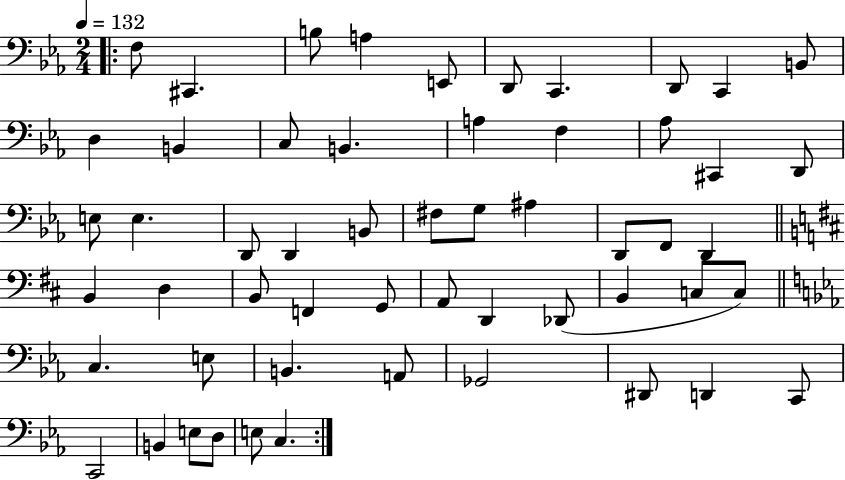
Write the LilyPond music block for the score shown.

{
  \clef bass
  \numericTimeSignature
  \time 2/4
  \key ees \major
  \tempo 4 = 132
  \repeat volta 2 { \bar ".|:" f8 cis,4. | b8 a4 e,8 | d,8 c,4. | d,8 c,4 b,8 | \break d4 b,4 | c8 b,4. | a4 f4 | aes8 cis,4 d,8 | \break e8 e4. | d,8 d,4 b,8 | fis8 g8 ais4 | d,8 f,8 d,4 | \break \bar "||" \break \key b \minor b,4 d4 | b,8 f,4 g,8 | a,8 d,4 des,8( | b,4 c8 c8) | \break \bar "||" \break \key ees \major c4. e8 | b,4. a,8 | ges,2 | dis,8 d,4 c,8 | \break c,2 | b,4 e8 d8 | e8 c4. | }
}